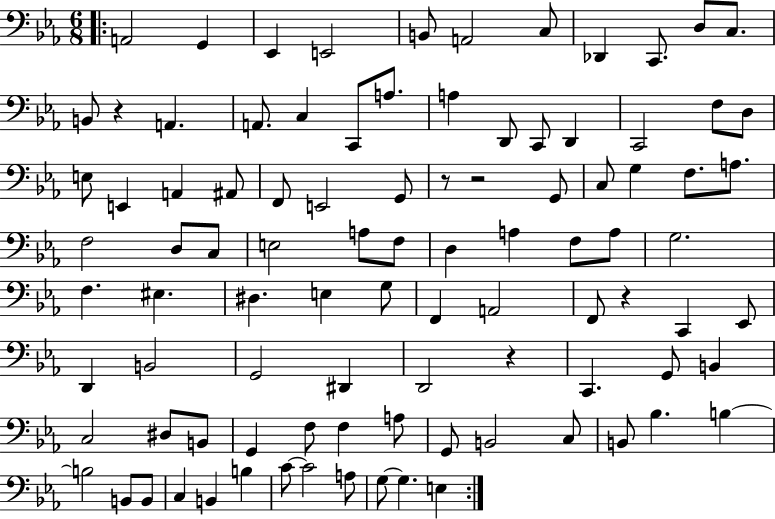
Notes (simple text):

A2/h G2/q Eb2/q E2/h B2/e A2/h C3/e Db2/q C2/e. D3/e C3/e. B2/e R/q A2/q. A2/e. C3/q C2/e A3/e. A3/q D2/e C2/e D2/q C2/h F3/e D3/e E3/e E2/q A2/q A#2/e F2/e E2/h G2/e R/e R/h G2/e C3/e G3/q F3/e. A3/e. F3/h D3/e C3/e E3/h A3/e F3/e D3/q A3/q F3/e A3/e G3/h. F3/q. E#3/q. D#3/q. E3/q G3/e F2/q A2/h F2/e R/q C2/q Eb2/e D2/q B2/h G2/h D#2/q D2/h R/q C2/q. G2/e B2/q C3/h D#3/e B2/e G2/q F3/e F3/q A3/e G2/e B2/h C3/e B2/e Bb3/q. B3/q B3/h B2/e B2/e C3/q B2/q B3/q C4/e C4/h A3/e G3/e G3/q. E3/q